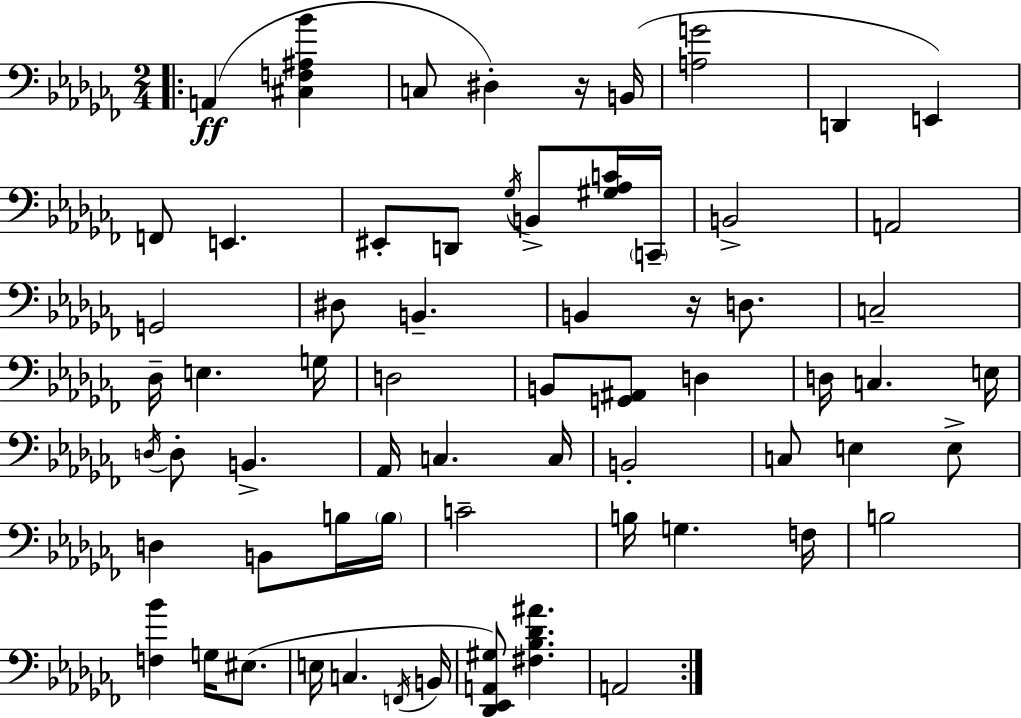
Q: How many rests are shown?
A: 2